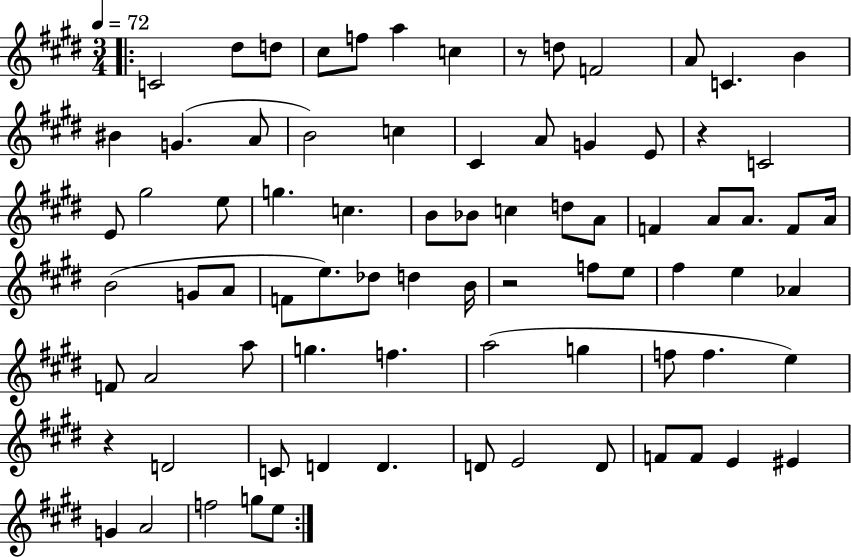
{
  \clef treble
  \numericTimeSignature
  \time 3/4
  \key e \major
  \tempo 4 = 72
  \repeat volta 2 { \bar ".|:" c'2 dis''8 d''8 | cis''8 f''8 a''4 c''4 | r8 d''8 f'2 | a'8 c'4. b'4 | \break bis'4 g'4.( a'8 | b'2) c''4 | cis'4 a'8 g'4 e'8 | r4 c'2 | \break e'8 gis''2 e''8 | g''4. c''4. | b'8 bes'8 c''4 d''8 a'8 | f'4 a'8 a'8. f'8 a'16 | \break b'2( g'8 a'8 | f'8 e''8.) des''8 d''4 b'16 | r2 f''8 e''8 | fis''4 e''4 aes'4 | \break f'8 a'2 a''8 | g''4. f''4. | a''2( g''4 | f''8 f''4. e''4) | \break r4 d'2 | c'8 d'4 d'4. | d'8 e'2 d'8 | f'8 f'8 e'4 eis'4 | \break g'4 a'2 | f''2 g''8 e''8 | }
}